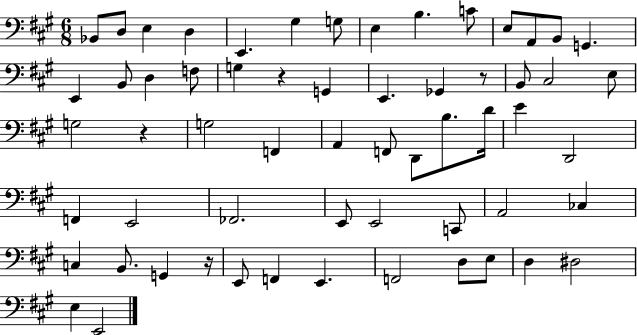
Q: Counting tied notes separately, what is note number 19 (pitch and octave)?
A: G3